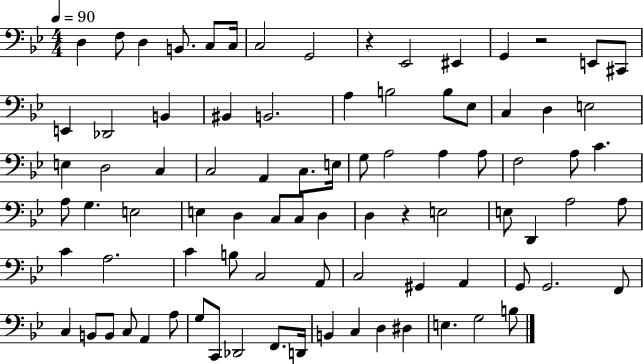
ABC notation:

X:1
T:
M:4/4
L:1/8
Q:1/4=90
K:Bb clef=bass
D,2 F, D,2 =B,,3/2 C, C,/2 | C,4 G,,4 | z2 E,,4 ^E,,2 | G,,2 z4 =E,, ^C,, |
=E,,2 _D,,4 =B,,2 | ^B,,2 =B,,6 | A,2 =B,4 =B, E, | C,2 D,2 =E,4 |
=E,2 D,4 C,2 | C,4 A,,2 C,3/2 =E,/2 | G, A,4 A,2 A, | F,4 A, C3 |
A, G,3 =E,4 | =E,2 D,2 C, C, D,2 | D,2 z2 =E,4 | =E, D,,2 A,4 A, |
C2 A,6 | C2 =B, C,4 A,, | C,4 ^G,,2 A,,2 | G,, G,,6 F,, |
C,2 =B,, =B,, C, A,,2 A, | G, C,, _D,,4 F,,3/2 =D,,/2 | =B,,2 C,2 D,2 ^D,2 | =E,3 G,4 =B, |]